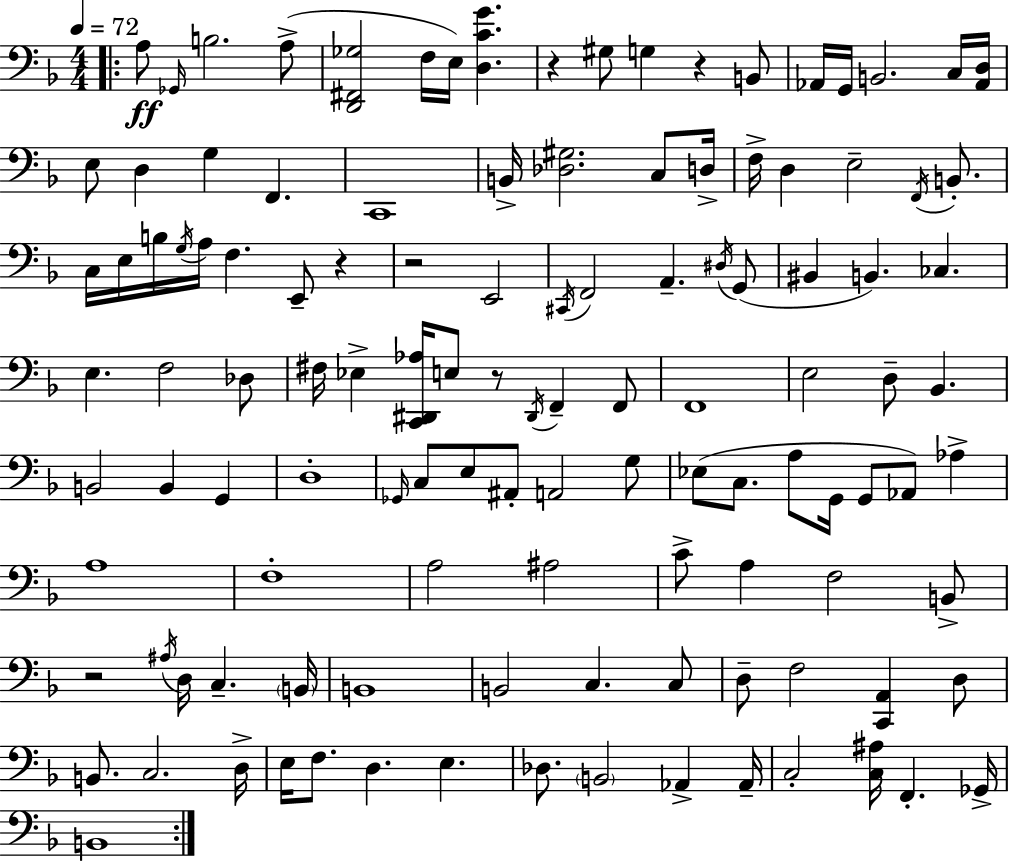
{
  \clef bass
  \numericTimeSignature
  \time 4/4
  \key d \minor
  \tempo 4 = 72
  \repeat volta 2 { \bar ".|:" a8\ff \grace { ges,16 } b2. a8->( | <d, fis, ges>2 f16 e16) <d c' g'>4. | r4 gis8 g4 r4 b,8 | aes,16 g,16 b,2. c16 <aes, d>16 | \break e8 d4 g4 f,4. | c,1 | b,16-> <des gis>2. c8 d16-> | f16-> d4 e2-- \acciaccatura { f,16 } b,8.-. | \break c16 e16 b16 \acciaccatura { g16 } a16 f4. e,8-- r4 | r2 e,2 | \acciaccatura { cis,16 } f,2 a,4.-- \acciaccatura { dis16 }( g,8 | bis,4 b,4.) ces4. | \break e4. f2 des8 | fis16 ees4-> <c, dis, aes>16 e8 r8 \acciaccatura { dis,16 } f,4-- f,8 | f,1 | e2 d8-- bes,4. | \break b,2 b,4 g,4 | d1-. | \grace { ges,16 } c8 e8 ais,8-. a,2 g8 | ees8( c8. a8 g,16 g,8 aes,8) aes4-> | \break a1 | f1-. | a2 ais2 | c'8-> a4 f2 b,8-> | \break r2 \acciaccatura { ais16 } d16 c4.-- \parenthesize b,16 | b,1 | b,2 c4. c8 | d8-- f2 <c, a,>4 d8 | \break b,8. c2. d16-> | e16 f8. d4. e4. | des8. \parenthesize b,2 aes,4-> aes,16-- | c2-. <c ais>16 f,4.-. ges,16-> | \break b,1 | }
}